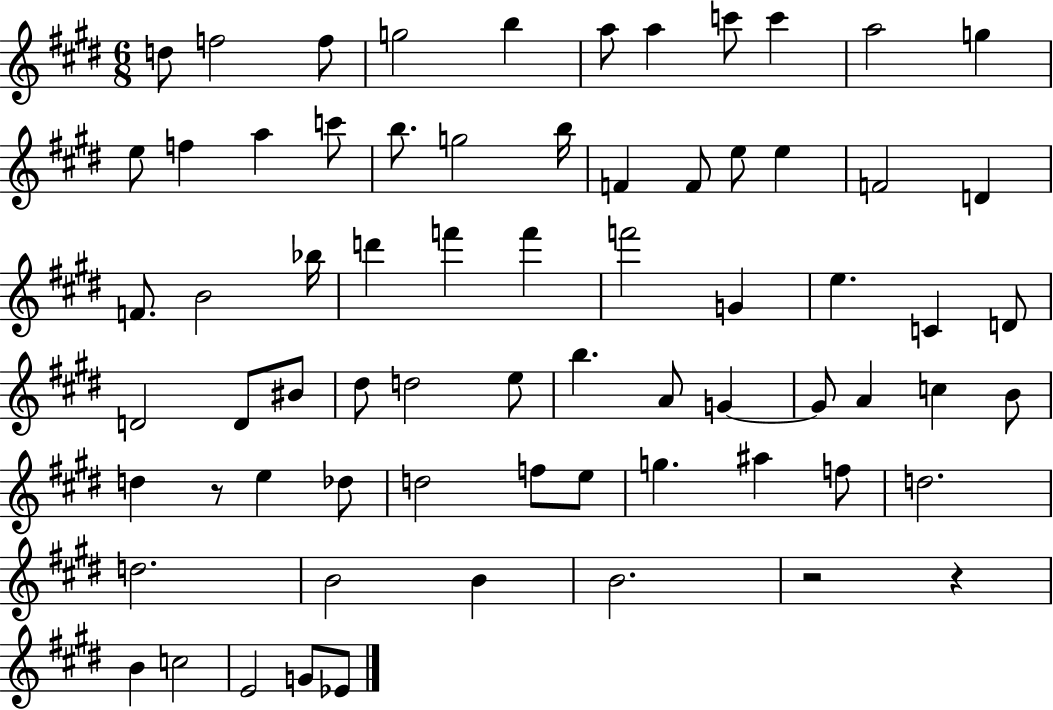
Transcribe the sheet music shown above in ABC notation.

X:1
T:
M:6/8
L:1/8
K:E
=d =f4 =f | =g4 b2 | a a2 =c' =c'2 | a4 =g2 |
e =f2 a2 =c' | b3/2 =g4 b/2 | =F2 =F e e2 | =F4 =D2 |
=F3/2 B4 _b/2 | =d'2 =f'2 =f'2 | =f'4 =G2 | e3 =C2 =D |
=D4 =D ^B | d =d4 e | b3 A =G2- | =G A2 =c2 B |
=d2 z e2 _d | =d4 =f e | =g3 ^a2 =f | =d6 |
=d6 | B4 B2 | B6 | z4 z2 |
B2 =c4 | E4 =G _E |]